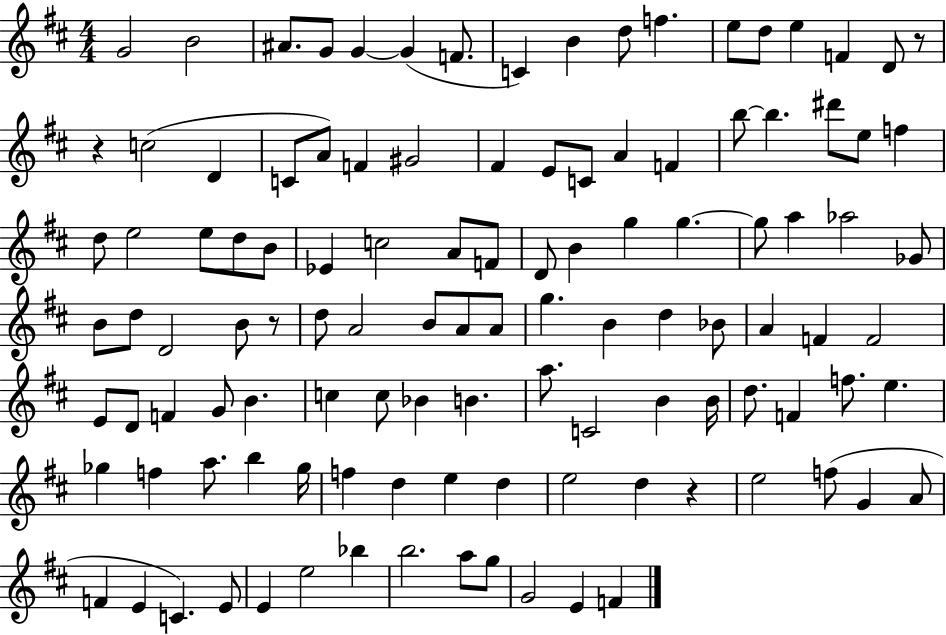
X:1
T:
M:4/4
L:1/8
K:D
G4 B4 | ^A3/2 G G2- (G2 =F3/2 | =C2) B2 d =f3 | e d e2 =F2 D z |
z2 (=c4 D2 | =C A) =F2 ^G4 | F2 E =C A2 =F2 | b- b3 ^d' e =f2 |
d e4 e d B | _E2 =c4 A =F | D B2 g2 g3- | g a2 _a4 _G |
B d D4 B z | d A4 B A A | g3 B2 d2 _B | A2 =F2 =F4 |
E D =F2 G B3 | =c2 =c _B2 =B3 | a3/2 =C4 B2 B/2 | d3/2 =F2 =f3/2 e3 |
_g2 =f2 a3/2 b2 _g/2 | =f2 d2 e2 d2 | e4 d2 z2 | e4 (=f G2 A |
=F2 E2 =C3) E | E2 e4 _b2 | b6 a g | G4 E2 =F2 |]